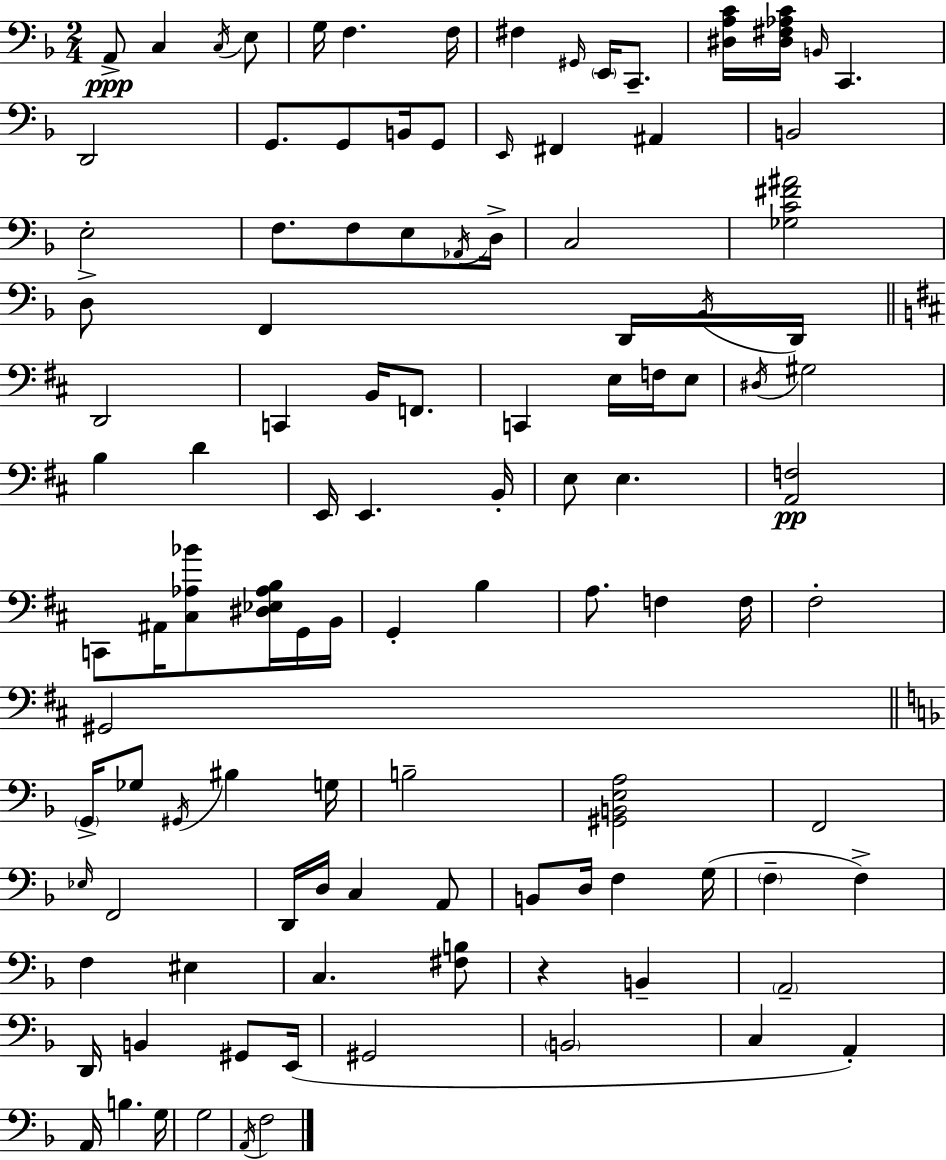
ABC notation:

X:1
T:
M:2/4
L:1/8
K:Dm clef=bass
!ppp!!accent!A,, C,2 {/C,/2} E, | G,/2 F,3 F,/2 | ^F,2 {^G,,/2} E,,/2 !tenuto!C,,3/2 | [^D,A,C]/2 [^D,^F,_A,C]/2 {=B,,/2} C,,3 |
D,,4 | G,,3/2 G,, =B,,/2 G,, | {E,,/2} ^F,,2 ^A,,2 | =B,,4 |
.E,4 | F,3/2 F, E, {/_A,,/2} !accent!D,/2 | C,4 | [_G,C^F^A]4 |
!accent!D, F,,2 D,,/2 {/B,,/2} D,,/2 ||
K:D clef=bass
D,,4 | =C,,2 B,,/2 =F,,3/2 | =C,,2 E,/2 =F,/2 E, | {/^D,/2} ^G,4 |
B,2 D2 | E,,/2 E,,3 .B,,/2 | E, E,3 | !pp![A,,=F,]4 |
=C,, ^A,,/2 [^C,_A,_B] [^D,_E,_A,=B,]/2 G,,/2 =B,,/2 | .G,,2 B,2 | A,3/2 =F,2 =F,/2 | .F,4 |
^G,,4 ||
K:Dm clef=bass
!accent!G,,/2 _G, {/^G,,/2} ^B,2 =G,/2 | !tenuto!=B,4 | [^G,,=B,,E,A,]4 | F,,4 |
{_E,/2} F,,4 | D,,/2 D,/2 C,2 A,, | =B,, D,/2 F,2 (G,/2 | !tenuto!F,2 !accent!F,2) |
F,2 ^E,2 | C,3 [^F,=B,] | z2 !tenuto!=B,,2 | !tenuto!A,,4 |
D,,/2 =B,,2 ^G,, (E,,/2 | ^G,,4 | =B,,4 | C,2 .A,,2) |
A,,/2 =B,3 G,/2 | G,4 | {/A,,/2} F,4 |]